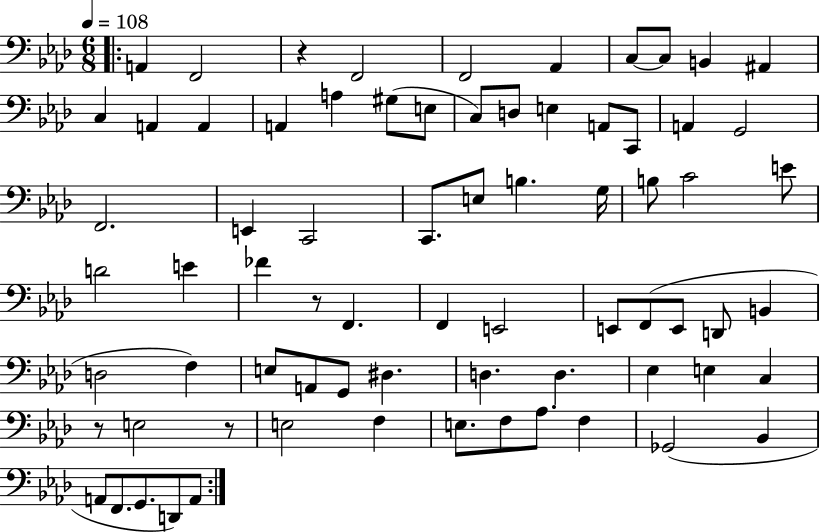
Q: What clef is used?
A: bass